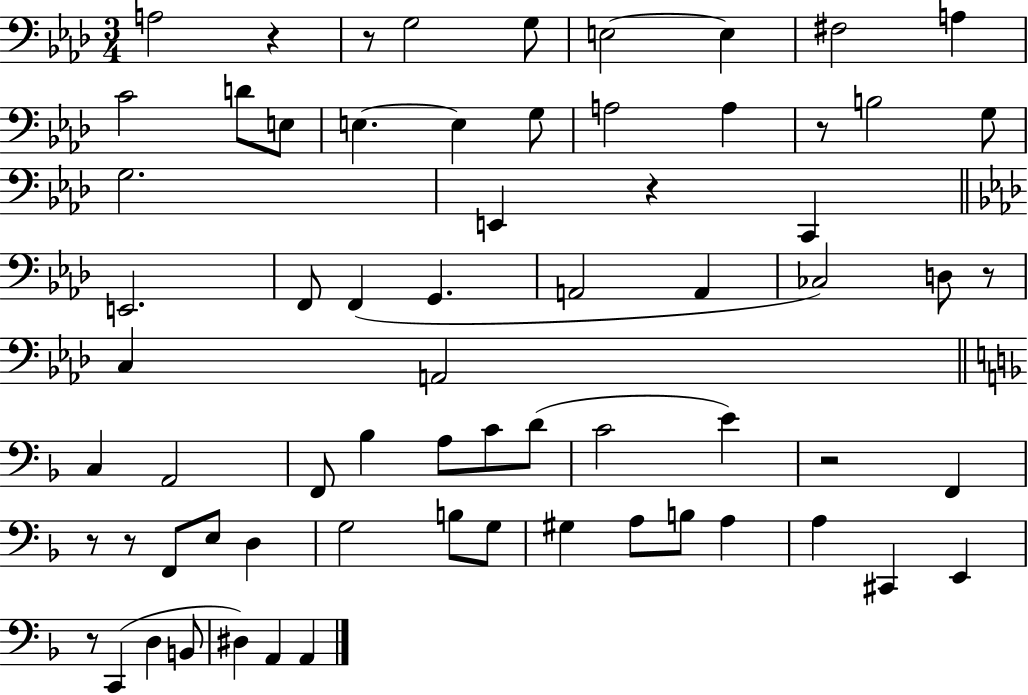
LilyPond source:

{
  \clef bass
  \numericTimeSignature
  \time 3/4
  \key aes \major
  a2 r4 | r8 g2 g8 | e2~ e4 | fis2 a4 | \break c'2 d'8 e8 | e4.~ e4 g8 | a2 a4 | r8 b2 g8 | \break g2. | e,4 r4 c,4 | \bar "||" \break \key aes \major e,2. | f,8 f,4( g,4. | a,2 a,4 | ces2) d8 r8 | \break c4 a,2 | \bar "||" \break \key f \major c4 a,2 | f,8 bes4 a8 c'8 d'8( | c'2 e'4) | r2 f,4 | \break r8 r8 f,8 e8 d4 | g2 b8 g8 | gis4 a8 b8 a4 | a4 cis,4 e,4 | \break r8 c,4( d4 b,8 | dis4) a,4 a,4 | \bar "|."
}